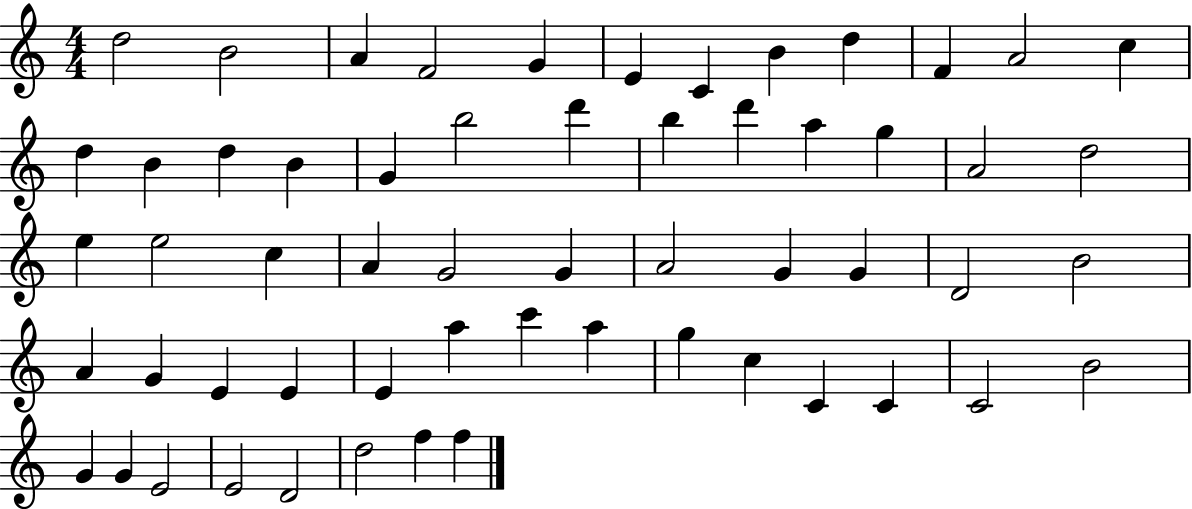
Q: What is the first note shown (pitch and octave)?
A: D5